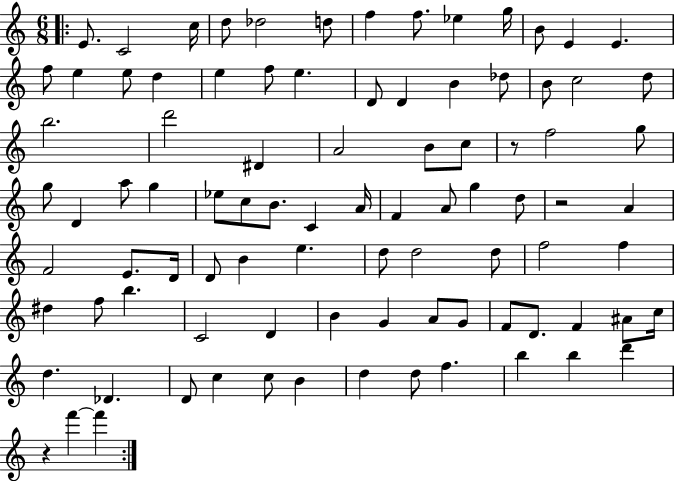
X:1
T:
M:6/8
L:1/8
K:C
|: E3/2 C4 c/2 | d _d4 =d | f2 f3/2 _e2 g/2 | B E2 E3 |
f e2 e d2 | e2 f e3 | D D2 B2 _d | B c4 d |
b6 | d'4 ^D2 | A4 B c | z f4 g |
g D2 a g2 | _e c B3/2 C2 A/2 | F2 A g2 d | z4 A2 |
F4 E3/2 D/2 | D B2 e3 | d d4 d | f4 f2 |
^d2 f b3 | C4 D2 | B2 G2 A G | F D3/2 F2 ^A c/2 |
d3 _D3 | D c2 c B2 | d2 d f3 | b2 b2 d'2 |
z2 f'2- f'2 :|